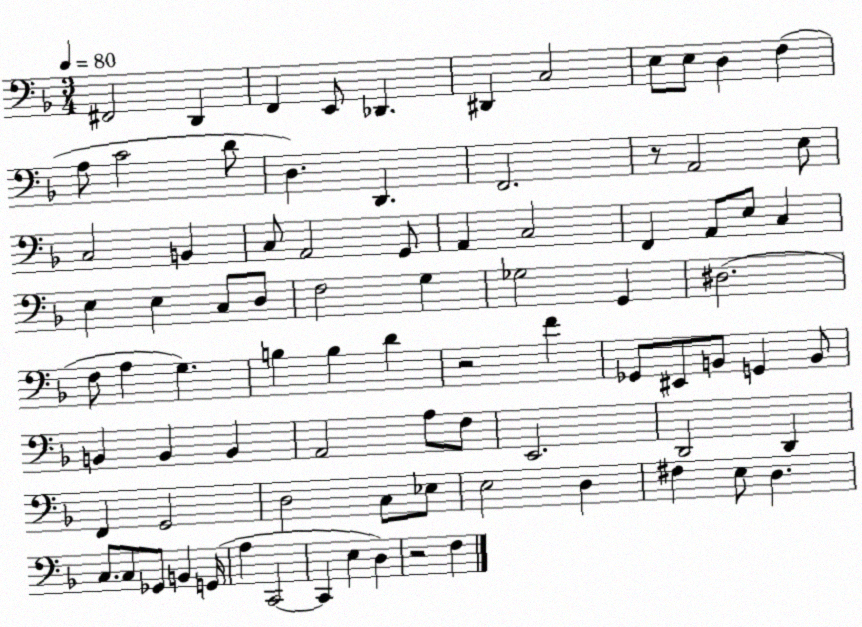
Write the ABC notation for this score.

X:1
T:
M:3/4
L:1/8
Q:1/4=80
K:F clef=bass
^F,,4 D,,2 | F,,2 E,, _D,,3 | ^D,,2 C,4 | E, E, D,2 (F,2 |
A, C4 D | D,3) D,,3 | F,,6 | z A,,4 E, |
C,4 =B,,2 | C, A,,4 G,, | A,,2 C,4 | F,,2 A,, E, C,2 |
E,2 E,2 C, D, | F,4 G,2 | _G,4 =G,,2 | (^D,6 |
F, A,2 G,3) | =B,2 =B,2 D2 | z4 F2 | _G,, ^E,, =B,, =G,,2 =B,, |
=B,,2 =B,,2 =B,,2 | A,,4 A, F, | E,,6 | D,,4 D,,2 |
F,,2 G,,4 | D,4 C, _E, | E,4 D,2 | ^F,2 E, D,3 |
C,3/2 C, _G,, =B,,2 (=G,,/2 | A,2 C,,4- | C,,2 E,2 D,2) | z4 F,2 |]